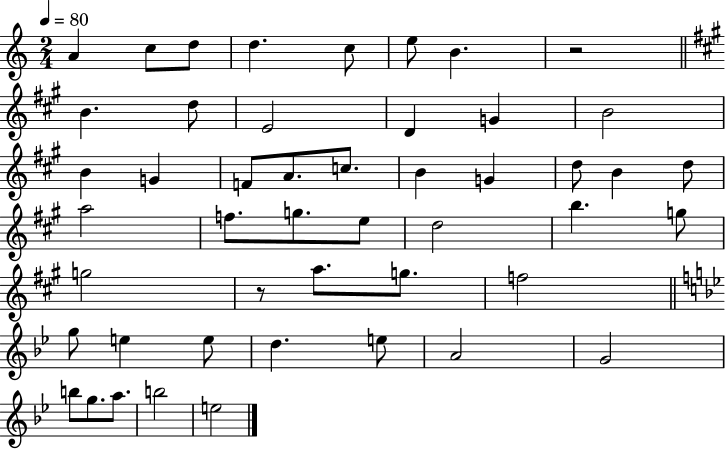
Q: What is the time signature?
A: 2/4